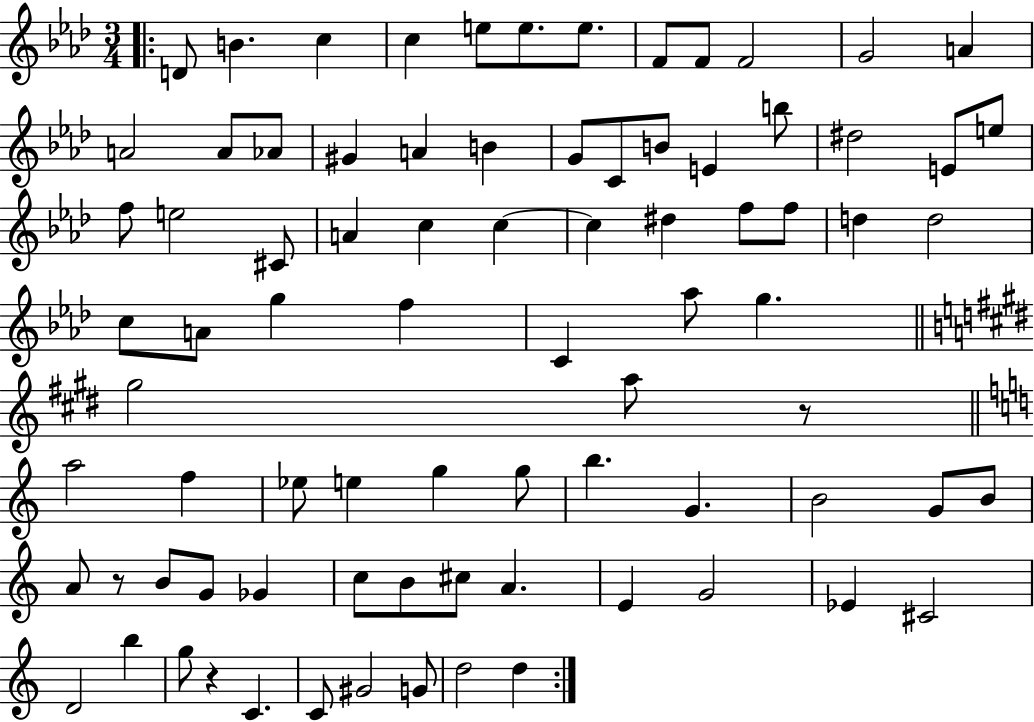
{
  \clef treble
  \numericTimeSignature
  \time 3/4
  \key aes \major
  \repeat volta 2 { \bar ".|:" d'8 b'4. c''4 | c''4 e''8 e''8. e''8. | f'8 f'8 f'2 | g'2 a'4 | \break a'2 a'8 aes'8 | gis'4 a'4 b'4 | g'8 c'8 b'8 e'4 b''8 | dis''2 e'8 e''8 | \break f''8 e''2 cis'8 | a'4 c''4 c''4~ | c''4 dis''4 f''8 f''8 | d''4 d''2 | \break c''8 a'8 g''4 f''4 | c'4 aes''8 g''4. | \bar "||" \break \key e \major gis''2 a''8 r8 | \bar "||" \break \key a \minor a''2 f''4 | ees''8 e''4 g''4 g''8 | b''4. g'4. | b'2 g'8 b'8 | \break a'8 r8 b'8 g'8 ges'4 | c''8 b'8 cis''8 a'4. | e'4 g'2 | ees'4 cis'2 | \break d'2 b''4 | g''8 r4 c'4. | c'8 gis'2 g'8 | d''2 d''4 | \break }
}